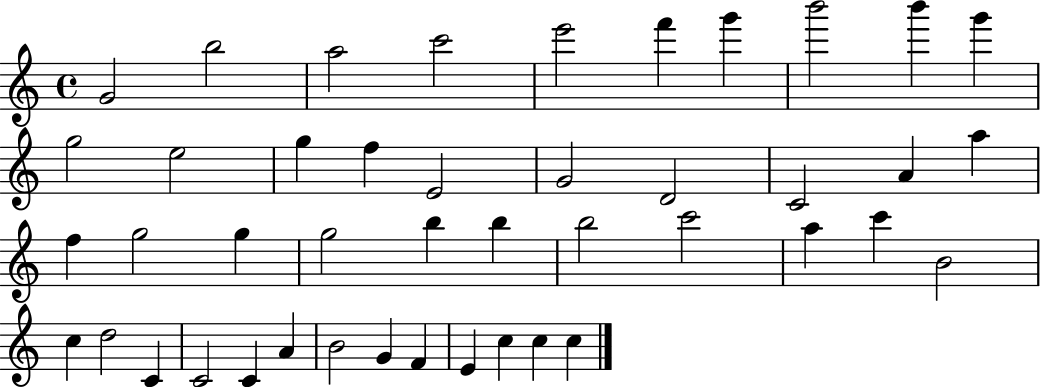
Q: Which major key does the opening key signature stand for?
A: C major